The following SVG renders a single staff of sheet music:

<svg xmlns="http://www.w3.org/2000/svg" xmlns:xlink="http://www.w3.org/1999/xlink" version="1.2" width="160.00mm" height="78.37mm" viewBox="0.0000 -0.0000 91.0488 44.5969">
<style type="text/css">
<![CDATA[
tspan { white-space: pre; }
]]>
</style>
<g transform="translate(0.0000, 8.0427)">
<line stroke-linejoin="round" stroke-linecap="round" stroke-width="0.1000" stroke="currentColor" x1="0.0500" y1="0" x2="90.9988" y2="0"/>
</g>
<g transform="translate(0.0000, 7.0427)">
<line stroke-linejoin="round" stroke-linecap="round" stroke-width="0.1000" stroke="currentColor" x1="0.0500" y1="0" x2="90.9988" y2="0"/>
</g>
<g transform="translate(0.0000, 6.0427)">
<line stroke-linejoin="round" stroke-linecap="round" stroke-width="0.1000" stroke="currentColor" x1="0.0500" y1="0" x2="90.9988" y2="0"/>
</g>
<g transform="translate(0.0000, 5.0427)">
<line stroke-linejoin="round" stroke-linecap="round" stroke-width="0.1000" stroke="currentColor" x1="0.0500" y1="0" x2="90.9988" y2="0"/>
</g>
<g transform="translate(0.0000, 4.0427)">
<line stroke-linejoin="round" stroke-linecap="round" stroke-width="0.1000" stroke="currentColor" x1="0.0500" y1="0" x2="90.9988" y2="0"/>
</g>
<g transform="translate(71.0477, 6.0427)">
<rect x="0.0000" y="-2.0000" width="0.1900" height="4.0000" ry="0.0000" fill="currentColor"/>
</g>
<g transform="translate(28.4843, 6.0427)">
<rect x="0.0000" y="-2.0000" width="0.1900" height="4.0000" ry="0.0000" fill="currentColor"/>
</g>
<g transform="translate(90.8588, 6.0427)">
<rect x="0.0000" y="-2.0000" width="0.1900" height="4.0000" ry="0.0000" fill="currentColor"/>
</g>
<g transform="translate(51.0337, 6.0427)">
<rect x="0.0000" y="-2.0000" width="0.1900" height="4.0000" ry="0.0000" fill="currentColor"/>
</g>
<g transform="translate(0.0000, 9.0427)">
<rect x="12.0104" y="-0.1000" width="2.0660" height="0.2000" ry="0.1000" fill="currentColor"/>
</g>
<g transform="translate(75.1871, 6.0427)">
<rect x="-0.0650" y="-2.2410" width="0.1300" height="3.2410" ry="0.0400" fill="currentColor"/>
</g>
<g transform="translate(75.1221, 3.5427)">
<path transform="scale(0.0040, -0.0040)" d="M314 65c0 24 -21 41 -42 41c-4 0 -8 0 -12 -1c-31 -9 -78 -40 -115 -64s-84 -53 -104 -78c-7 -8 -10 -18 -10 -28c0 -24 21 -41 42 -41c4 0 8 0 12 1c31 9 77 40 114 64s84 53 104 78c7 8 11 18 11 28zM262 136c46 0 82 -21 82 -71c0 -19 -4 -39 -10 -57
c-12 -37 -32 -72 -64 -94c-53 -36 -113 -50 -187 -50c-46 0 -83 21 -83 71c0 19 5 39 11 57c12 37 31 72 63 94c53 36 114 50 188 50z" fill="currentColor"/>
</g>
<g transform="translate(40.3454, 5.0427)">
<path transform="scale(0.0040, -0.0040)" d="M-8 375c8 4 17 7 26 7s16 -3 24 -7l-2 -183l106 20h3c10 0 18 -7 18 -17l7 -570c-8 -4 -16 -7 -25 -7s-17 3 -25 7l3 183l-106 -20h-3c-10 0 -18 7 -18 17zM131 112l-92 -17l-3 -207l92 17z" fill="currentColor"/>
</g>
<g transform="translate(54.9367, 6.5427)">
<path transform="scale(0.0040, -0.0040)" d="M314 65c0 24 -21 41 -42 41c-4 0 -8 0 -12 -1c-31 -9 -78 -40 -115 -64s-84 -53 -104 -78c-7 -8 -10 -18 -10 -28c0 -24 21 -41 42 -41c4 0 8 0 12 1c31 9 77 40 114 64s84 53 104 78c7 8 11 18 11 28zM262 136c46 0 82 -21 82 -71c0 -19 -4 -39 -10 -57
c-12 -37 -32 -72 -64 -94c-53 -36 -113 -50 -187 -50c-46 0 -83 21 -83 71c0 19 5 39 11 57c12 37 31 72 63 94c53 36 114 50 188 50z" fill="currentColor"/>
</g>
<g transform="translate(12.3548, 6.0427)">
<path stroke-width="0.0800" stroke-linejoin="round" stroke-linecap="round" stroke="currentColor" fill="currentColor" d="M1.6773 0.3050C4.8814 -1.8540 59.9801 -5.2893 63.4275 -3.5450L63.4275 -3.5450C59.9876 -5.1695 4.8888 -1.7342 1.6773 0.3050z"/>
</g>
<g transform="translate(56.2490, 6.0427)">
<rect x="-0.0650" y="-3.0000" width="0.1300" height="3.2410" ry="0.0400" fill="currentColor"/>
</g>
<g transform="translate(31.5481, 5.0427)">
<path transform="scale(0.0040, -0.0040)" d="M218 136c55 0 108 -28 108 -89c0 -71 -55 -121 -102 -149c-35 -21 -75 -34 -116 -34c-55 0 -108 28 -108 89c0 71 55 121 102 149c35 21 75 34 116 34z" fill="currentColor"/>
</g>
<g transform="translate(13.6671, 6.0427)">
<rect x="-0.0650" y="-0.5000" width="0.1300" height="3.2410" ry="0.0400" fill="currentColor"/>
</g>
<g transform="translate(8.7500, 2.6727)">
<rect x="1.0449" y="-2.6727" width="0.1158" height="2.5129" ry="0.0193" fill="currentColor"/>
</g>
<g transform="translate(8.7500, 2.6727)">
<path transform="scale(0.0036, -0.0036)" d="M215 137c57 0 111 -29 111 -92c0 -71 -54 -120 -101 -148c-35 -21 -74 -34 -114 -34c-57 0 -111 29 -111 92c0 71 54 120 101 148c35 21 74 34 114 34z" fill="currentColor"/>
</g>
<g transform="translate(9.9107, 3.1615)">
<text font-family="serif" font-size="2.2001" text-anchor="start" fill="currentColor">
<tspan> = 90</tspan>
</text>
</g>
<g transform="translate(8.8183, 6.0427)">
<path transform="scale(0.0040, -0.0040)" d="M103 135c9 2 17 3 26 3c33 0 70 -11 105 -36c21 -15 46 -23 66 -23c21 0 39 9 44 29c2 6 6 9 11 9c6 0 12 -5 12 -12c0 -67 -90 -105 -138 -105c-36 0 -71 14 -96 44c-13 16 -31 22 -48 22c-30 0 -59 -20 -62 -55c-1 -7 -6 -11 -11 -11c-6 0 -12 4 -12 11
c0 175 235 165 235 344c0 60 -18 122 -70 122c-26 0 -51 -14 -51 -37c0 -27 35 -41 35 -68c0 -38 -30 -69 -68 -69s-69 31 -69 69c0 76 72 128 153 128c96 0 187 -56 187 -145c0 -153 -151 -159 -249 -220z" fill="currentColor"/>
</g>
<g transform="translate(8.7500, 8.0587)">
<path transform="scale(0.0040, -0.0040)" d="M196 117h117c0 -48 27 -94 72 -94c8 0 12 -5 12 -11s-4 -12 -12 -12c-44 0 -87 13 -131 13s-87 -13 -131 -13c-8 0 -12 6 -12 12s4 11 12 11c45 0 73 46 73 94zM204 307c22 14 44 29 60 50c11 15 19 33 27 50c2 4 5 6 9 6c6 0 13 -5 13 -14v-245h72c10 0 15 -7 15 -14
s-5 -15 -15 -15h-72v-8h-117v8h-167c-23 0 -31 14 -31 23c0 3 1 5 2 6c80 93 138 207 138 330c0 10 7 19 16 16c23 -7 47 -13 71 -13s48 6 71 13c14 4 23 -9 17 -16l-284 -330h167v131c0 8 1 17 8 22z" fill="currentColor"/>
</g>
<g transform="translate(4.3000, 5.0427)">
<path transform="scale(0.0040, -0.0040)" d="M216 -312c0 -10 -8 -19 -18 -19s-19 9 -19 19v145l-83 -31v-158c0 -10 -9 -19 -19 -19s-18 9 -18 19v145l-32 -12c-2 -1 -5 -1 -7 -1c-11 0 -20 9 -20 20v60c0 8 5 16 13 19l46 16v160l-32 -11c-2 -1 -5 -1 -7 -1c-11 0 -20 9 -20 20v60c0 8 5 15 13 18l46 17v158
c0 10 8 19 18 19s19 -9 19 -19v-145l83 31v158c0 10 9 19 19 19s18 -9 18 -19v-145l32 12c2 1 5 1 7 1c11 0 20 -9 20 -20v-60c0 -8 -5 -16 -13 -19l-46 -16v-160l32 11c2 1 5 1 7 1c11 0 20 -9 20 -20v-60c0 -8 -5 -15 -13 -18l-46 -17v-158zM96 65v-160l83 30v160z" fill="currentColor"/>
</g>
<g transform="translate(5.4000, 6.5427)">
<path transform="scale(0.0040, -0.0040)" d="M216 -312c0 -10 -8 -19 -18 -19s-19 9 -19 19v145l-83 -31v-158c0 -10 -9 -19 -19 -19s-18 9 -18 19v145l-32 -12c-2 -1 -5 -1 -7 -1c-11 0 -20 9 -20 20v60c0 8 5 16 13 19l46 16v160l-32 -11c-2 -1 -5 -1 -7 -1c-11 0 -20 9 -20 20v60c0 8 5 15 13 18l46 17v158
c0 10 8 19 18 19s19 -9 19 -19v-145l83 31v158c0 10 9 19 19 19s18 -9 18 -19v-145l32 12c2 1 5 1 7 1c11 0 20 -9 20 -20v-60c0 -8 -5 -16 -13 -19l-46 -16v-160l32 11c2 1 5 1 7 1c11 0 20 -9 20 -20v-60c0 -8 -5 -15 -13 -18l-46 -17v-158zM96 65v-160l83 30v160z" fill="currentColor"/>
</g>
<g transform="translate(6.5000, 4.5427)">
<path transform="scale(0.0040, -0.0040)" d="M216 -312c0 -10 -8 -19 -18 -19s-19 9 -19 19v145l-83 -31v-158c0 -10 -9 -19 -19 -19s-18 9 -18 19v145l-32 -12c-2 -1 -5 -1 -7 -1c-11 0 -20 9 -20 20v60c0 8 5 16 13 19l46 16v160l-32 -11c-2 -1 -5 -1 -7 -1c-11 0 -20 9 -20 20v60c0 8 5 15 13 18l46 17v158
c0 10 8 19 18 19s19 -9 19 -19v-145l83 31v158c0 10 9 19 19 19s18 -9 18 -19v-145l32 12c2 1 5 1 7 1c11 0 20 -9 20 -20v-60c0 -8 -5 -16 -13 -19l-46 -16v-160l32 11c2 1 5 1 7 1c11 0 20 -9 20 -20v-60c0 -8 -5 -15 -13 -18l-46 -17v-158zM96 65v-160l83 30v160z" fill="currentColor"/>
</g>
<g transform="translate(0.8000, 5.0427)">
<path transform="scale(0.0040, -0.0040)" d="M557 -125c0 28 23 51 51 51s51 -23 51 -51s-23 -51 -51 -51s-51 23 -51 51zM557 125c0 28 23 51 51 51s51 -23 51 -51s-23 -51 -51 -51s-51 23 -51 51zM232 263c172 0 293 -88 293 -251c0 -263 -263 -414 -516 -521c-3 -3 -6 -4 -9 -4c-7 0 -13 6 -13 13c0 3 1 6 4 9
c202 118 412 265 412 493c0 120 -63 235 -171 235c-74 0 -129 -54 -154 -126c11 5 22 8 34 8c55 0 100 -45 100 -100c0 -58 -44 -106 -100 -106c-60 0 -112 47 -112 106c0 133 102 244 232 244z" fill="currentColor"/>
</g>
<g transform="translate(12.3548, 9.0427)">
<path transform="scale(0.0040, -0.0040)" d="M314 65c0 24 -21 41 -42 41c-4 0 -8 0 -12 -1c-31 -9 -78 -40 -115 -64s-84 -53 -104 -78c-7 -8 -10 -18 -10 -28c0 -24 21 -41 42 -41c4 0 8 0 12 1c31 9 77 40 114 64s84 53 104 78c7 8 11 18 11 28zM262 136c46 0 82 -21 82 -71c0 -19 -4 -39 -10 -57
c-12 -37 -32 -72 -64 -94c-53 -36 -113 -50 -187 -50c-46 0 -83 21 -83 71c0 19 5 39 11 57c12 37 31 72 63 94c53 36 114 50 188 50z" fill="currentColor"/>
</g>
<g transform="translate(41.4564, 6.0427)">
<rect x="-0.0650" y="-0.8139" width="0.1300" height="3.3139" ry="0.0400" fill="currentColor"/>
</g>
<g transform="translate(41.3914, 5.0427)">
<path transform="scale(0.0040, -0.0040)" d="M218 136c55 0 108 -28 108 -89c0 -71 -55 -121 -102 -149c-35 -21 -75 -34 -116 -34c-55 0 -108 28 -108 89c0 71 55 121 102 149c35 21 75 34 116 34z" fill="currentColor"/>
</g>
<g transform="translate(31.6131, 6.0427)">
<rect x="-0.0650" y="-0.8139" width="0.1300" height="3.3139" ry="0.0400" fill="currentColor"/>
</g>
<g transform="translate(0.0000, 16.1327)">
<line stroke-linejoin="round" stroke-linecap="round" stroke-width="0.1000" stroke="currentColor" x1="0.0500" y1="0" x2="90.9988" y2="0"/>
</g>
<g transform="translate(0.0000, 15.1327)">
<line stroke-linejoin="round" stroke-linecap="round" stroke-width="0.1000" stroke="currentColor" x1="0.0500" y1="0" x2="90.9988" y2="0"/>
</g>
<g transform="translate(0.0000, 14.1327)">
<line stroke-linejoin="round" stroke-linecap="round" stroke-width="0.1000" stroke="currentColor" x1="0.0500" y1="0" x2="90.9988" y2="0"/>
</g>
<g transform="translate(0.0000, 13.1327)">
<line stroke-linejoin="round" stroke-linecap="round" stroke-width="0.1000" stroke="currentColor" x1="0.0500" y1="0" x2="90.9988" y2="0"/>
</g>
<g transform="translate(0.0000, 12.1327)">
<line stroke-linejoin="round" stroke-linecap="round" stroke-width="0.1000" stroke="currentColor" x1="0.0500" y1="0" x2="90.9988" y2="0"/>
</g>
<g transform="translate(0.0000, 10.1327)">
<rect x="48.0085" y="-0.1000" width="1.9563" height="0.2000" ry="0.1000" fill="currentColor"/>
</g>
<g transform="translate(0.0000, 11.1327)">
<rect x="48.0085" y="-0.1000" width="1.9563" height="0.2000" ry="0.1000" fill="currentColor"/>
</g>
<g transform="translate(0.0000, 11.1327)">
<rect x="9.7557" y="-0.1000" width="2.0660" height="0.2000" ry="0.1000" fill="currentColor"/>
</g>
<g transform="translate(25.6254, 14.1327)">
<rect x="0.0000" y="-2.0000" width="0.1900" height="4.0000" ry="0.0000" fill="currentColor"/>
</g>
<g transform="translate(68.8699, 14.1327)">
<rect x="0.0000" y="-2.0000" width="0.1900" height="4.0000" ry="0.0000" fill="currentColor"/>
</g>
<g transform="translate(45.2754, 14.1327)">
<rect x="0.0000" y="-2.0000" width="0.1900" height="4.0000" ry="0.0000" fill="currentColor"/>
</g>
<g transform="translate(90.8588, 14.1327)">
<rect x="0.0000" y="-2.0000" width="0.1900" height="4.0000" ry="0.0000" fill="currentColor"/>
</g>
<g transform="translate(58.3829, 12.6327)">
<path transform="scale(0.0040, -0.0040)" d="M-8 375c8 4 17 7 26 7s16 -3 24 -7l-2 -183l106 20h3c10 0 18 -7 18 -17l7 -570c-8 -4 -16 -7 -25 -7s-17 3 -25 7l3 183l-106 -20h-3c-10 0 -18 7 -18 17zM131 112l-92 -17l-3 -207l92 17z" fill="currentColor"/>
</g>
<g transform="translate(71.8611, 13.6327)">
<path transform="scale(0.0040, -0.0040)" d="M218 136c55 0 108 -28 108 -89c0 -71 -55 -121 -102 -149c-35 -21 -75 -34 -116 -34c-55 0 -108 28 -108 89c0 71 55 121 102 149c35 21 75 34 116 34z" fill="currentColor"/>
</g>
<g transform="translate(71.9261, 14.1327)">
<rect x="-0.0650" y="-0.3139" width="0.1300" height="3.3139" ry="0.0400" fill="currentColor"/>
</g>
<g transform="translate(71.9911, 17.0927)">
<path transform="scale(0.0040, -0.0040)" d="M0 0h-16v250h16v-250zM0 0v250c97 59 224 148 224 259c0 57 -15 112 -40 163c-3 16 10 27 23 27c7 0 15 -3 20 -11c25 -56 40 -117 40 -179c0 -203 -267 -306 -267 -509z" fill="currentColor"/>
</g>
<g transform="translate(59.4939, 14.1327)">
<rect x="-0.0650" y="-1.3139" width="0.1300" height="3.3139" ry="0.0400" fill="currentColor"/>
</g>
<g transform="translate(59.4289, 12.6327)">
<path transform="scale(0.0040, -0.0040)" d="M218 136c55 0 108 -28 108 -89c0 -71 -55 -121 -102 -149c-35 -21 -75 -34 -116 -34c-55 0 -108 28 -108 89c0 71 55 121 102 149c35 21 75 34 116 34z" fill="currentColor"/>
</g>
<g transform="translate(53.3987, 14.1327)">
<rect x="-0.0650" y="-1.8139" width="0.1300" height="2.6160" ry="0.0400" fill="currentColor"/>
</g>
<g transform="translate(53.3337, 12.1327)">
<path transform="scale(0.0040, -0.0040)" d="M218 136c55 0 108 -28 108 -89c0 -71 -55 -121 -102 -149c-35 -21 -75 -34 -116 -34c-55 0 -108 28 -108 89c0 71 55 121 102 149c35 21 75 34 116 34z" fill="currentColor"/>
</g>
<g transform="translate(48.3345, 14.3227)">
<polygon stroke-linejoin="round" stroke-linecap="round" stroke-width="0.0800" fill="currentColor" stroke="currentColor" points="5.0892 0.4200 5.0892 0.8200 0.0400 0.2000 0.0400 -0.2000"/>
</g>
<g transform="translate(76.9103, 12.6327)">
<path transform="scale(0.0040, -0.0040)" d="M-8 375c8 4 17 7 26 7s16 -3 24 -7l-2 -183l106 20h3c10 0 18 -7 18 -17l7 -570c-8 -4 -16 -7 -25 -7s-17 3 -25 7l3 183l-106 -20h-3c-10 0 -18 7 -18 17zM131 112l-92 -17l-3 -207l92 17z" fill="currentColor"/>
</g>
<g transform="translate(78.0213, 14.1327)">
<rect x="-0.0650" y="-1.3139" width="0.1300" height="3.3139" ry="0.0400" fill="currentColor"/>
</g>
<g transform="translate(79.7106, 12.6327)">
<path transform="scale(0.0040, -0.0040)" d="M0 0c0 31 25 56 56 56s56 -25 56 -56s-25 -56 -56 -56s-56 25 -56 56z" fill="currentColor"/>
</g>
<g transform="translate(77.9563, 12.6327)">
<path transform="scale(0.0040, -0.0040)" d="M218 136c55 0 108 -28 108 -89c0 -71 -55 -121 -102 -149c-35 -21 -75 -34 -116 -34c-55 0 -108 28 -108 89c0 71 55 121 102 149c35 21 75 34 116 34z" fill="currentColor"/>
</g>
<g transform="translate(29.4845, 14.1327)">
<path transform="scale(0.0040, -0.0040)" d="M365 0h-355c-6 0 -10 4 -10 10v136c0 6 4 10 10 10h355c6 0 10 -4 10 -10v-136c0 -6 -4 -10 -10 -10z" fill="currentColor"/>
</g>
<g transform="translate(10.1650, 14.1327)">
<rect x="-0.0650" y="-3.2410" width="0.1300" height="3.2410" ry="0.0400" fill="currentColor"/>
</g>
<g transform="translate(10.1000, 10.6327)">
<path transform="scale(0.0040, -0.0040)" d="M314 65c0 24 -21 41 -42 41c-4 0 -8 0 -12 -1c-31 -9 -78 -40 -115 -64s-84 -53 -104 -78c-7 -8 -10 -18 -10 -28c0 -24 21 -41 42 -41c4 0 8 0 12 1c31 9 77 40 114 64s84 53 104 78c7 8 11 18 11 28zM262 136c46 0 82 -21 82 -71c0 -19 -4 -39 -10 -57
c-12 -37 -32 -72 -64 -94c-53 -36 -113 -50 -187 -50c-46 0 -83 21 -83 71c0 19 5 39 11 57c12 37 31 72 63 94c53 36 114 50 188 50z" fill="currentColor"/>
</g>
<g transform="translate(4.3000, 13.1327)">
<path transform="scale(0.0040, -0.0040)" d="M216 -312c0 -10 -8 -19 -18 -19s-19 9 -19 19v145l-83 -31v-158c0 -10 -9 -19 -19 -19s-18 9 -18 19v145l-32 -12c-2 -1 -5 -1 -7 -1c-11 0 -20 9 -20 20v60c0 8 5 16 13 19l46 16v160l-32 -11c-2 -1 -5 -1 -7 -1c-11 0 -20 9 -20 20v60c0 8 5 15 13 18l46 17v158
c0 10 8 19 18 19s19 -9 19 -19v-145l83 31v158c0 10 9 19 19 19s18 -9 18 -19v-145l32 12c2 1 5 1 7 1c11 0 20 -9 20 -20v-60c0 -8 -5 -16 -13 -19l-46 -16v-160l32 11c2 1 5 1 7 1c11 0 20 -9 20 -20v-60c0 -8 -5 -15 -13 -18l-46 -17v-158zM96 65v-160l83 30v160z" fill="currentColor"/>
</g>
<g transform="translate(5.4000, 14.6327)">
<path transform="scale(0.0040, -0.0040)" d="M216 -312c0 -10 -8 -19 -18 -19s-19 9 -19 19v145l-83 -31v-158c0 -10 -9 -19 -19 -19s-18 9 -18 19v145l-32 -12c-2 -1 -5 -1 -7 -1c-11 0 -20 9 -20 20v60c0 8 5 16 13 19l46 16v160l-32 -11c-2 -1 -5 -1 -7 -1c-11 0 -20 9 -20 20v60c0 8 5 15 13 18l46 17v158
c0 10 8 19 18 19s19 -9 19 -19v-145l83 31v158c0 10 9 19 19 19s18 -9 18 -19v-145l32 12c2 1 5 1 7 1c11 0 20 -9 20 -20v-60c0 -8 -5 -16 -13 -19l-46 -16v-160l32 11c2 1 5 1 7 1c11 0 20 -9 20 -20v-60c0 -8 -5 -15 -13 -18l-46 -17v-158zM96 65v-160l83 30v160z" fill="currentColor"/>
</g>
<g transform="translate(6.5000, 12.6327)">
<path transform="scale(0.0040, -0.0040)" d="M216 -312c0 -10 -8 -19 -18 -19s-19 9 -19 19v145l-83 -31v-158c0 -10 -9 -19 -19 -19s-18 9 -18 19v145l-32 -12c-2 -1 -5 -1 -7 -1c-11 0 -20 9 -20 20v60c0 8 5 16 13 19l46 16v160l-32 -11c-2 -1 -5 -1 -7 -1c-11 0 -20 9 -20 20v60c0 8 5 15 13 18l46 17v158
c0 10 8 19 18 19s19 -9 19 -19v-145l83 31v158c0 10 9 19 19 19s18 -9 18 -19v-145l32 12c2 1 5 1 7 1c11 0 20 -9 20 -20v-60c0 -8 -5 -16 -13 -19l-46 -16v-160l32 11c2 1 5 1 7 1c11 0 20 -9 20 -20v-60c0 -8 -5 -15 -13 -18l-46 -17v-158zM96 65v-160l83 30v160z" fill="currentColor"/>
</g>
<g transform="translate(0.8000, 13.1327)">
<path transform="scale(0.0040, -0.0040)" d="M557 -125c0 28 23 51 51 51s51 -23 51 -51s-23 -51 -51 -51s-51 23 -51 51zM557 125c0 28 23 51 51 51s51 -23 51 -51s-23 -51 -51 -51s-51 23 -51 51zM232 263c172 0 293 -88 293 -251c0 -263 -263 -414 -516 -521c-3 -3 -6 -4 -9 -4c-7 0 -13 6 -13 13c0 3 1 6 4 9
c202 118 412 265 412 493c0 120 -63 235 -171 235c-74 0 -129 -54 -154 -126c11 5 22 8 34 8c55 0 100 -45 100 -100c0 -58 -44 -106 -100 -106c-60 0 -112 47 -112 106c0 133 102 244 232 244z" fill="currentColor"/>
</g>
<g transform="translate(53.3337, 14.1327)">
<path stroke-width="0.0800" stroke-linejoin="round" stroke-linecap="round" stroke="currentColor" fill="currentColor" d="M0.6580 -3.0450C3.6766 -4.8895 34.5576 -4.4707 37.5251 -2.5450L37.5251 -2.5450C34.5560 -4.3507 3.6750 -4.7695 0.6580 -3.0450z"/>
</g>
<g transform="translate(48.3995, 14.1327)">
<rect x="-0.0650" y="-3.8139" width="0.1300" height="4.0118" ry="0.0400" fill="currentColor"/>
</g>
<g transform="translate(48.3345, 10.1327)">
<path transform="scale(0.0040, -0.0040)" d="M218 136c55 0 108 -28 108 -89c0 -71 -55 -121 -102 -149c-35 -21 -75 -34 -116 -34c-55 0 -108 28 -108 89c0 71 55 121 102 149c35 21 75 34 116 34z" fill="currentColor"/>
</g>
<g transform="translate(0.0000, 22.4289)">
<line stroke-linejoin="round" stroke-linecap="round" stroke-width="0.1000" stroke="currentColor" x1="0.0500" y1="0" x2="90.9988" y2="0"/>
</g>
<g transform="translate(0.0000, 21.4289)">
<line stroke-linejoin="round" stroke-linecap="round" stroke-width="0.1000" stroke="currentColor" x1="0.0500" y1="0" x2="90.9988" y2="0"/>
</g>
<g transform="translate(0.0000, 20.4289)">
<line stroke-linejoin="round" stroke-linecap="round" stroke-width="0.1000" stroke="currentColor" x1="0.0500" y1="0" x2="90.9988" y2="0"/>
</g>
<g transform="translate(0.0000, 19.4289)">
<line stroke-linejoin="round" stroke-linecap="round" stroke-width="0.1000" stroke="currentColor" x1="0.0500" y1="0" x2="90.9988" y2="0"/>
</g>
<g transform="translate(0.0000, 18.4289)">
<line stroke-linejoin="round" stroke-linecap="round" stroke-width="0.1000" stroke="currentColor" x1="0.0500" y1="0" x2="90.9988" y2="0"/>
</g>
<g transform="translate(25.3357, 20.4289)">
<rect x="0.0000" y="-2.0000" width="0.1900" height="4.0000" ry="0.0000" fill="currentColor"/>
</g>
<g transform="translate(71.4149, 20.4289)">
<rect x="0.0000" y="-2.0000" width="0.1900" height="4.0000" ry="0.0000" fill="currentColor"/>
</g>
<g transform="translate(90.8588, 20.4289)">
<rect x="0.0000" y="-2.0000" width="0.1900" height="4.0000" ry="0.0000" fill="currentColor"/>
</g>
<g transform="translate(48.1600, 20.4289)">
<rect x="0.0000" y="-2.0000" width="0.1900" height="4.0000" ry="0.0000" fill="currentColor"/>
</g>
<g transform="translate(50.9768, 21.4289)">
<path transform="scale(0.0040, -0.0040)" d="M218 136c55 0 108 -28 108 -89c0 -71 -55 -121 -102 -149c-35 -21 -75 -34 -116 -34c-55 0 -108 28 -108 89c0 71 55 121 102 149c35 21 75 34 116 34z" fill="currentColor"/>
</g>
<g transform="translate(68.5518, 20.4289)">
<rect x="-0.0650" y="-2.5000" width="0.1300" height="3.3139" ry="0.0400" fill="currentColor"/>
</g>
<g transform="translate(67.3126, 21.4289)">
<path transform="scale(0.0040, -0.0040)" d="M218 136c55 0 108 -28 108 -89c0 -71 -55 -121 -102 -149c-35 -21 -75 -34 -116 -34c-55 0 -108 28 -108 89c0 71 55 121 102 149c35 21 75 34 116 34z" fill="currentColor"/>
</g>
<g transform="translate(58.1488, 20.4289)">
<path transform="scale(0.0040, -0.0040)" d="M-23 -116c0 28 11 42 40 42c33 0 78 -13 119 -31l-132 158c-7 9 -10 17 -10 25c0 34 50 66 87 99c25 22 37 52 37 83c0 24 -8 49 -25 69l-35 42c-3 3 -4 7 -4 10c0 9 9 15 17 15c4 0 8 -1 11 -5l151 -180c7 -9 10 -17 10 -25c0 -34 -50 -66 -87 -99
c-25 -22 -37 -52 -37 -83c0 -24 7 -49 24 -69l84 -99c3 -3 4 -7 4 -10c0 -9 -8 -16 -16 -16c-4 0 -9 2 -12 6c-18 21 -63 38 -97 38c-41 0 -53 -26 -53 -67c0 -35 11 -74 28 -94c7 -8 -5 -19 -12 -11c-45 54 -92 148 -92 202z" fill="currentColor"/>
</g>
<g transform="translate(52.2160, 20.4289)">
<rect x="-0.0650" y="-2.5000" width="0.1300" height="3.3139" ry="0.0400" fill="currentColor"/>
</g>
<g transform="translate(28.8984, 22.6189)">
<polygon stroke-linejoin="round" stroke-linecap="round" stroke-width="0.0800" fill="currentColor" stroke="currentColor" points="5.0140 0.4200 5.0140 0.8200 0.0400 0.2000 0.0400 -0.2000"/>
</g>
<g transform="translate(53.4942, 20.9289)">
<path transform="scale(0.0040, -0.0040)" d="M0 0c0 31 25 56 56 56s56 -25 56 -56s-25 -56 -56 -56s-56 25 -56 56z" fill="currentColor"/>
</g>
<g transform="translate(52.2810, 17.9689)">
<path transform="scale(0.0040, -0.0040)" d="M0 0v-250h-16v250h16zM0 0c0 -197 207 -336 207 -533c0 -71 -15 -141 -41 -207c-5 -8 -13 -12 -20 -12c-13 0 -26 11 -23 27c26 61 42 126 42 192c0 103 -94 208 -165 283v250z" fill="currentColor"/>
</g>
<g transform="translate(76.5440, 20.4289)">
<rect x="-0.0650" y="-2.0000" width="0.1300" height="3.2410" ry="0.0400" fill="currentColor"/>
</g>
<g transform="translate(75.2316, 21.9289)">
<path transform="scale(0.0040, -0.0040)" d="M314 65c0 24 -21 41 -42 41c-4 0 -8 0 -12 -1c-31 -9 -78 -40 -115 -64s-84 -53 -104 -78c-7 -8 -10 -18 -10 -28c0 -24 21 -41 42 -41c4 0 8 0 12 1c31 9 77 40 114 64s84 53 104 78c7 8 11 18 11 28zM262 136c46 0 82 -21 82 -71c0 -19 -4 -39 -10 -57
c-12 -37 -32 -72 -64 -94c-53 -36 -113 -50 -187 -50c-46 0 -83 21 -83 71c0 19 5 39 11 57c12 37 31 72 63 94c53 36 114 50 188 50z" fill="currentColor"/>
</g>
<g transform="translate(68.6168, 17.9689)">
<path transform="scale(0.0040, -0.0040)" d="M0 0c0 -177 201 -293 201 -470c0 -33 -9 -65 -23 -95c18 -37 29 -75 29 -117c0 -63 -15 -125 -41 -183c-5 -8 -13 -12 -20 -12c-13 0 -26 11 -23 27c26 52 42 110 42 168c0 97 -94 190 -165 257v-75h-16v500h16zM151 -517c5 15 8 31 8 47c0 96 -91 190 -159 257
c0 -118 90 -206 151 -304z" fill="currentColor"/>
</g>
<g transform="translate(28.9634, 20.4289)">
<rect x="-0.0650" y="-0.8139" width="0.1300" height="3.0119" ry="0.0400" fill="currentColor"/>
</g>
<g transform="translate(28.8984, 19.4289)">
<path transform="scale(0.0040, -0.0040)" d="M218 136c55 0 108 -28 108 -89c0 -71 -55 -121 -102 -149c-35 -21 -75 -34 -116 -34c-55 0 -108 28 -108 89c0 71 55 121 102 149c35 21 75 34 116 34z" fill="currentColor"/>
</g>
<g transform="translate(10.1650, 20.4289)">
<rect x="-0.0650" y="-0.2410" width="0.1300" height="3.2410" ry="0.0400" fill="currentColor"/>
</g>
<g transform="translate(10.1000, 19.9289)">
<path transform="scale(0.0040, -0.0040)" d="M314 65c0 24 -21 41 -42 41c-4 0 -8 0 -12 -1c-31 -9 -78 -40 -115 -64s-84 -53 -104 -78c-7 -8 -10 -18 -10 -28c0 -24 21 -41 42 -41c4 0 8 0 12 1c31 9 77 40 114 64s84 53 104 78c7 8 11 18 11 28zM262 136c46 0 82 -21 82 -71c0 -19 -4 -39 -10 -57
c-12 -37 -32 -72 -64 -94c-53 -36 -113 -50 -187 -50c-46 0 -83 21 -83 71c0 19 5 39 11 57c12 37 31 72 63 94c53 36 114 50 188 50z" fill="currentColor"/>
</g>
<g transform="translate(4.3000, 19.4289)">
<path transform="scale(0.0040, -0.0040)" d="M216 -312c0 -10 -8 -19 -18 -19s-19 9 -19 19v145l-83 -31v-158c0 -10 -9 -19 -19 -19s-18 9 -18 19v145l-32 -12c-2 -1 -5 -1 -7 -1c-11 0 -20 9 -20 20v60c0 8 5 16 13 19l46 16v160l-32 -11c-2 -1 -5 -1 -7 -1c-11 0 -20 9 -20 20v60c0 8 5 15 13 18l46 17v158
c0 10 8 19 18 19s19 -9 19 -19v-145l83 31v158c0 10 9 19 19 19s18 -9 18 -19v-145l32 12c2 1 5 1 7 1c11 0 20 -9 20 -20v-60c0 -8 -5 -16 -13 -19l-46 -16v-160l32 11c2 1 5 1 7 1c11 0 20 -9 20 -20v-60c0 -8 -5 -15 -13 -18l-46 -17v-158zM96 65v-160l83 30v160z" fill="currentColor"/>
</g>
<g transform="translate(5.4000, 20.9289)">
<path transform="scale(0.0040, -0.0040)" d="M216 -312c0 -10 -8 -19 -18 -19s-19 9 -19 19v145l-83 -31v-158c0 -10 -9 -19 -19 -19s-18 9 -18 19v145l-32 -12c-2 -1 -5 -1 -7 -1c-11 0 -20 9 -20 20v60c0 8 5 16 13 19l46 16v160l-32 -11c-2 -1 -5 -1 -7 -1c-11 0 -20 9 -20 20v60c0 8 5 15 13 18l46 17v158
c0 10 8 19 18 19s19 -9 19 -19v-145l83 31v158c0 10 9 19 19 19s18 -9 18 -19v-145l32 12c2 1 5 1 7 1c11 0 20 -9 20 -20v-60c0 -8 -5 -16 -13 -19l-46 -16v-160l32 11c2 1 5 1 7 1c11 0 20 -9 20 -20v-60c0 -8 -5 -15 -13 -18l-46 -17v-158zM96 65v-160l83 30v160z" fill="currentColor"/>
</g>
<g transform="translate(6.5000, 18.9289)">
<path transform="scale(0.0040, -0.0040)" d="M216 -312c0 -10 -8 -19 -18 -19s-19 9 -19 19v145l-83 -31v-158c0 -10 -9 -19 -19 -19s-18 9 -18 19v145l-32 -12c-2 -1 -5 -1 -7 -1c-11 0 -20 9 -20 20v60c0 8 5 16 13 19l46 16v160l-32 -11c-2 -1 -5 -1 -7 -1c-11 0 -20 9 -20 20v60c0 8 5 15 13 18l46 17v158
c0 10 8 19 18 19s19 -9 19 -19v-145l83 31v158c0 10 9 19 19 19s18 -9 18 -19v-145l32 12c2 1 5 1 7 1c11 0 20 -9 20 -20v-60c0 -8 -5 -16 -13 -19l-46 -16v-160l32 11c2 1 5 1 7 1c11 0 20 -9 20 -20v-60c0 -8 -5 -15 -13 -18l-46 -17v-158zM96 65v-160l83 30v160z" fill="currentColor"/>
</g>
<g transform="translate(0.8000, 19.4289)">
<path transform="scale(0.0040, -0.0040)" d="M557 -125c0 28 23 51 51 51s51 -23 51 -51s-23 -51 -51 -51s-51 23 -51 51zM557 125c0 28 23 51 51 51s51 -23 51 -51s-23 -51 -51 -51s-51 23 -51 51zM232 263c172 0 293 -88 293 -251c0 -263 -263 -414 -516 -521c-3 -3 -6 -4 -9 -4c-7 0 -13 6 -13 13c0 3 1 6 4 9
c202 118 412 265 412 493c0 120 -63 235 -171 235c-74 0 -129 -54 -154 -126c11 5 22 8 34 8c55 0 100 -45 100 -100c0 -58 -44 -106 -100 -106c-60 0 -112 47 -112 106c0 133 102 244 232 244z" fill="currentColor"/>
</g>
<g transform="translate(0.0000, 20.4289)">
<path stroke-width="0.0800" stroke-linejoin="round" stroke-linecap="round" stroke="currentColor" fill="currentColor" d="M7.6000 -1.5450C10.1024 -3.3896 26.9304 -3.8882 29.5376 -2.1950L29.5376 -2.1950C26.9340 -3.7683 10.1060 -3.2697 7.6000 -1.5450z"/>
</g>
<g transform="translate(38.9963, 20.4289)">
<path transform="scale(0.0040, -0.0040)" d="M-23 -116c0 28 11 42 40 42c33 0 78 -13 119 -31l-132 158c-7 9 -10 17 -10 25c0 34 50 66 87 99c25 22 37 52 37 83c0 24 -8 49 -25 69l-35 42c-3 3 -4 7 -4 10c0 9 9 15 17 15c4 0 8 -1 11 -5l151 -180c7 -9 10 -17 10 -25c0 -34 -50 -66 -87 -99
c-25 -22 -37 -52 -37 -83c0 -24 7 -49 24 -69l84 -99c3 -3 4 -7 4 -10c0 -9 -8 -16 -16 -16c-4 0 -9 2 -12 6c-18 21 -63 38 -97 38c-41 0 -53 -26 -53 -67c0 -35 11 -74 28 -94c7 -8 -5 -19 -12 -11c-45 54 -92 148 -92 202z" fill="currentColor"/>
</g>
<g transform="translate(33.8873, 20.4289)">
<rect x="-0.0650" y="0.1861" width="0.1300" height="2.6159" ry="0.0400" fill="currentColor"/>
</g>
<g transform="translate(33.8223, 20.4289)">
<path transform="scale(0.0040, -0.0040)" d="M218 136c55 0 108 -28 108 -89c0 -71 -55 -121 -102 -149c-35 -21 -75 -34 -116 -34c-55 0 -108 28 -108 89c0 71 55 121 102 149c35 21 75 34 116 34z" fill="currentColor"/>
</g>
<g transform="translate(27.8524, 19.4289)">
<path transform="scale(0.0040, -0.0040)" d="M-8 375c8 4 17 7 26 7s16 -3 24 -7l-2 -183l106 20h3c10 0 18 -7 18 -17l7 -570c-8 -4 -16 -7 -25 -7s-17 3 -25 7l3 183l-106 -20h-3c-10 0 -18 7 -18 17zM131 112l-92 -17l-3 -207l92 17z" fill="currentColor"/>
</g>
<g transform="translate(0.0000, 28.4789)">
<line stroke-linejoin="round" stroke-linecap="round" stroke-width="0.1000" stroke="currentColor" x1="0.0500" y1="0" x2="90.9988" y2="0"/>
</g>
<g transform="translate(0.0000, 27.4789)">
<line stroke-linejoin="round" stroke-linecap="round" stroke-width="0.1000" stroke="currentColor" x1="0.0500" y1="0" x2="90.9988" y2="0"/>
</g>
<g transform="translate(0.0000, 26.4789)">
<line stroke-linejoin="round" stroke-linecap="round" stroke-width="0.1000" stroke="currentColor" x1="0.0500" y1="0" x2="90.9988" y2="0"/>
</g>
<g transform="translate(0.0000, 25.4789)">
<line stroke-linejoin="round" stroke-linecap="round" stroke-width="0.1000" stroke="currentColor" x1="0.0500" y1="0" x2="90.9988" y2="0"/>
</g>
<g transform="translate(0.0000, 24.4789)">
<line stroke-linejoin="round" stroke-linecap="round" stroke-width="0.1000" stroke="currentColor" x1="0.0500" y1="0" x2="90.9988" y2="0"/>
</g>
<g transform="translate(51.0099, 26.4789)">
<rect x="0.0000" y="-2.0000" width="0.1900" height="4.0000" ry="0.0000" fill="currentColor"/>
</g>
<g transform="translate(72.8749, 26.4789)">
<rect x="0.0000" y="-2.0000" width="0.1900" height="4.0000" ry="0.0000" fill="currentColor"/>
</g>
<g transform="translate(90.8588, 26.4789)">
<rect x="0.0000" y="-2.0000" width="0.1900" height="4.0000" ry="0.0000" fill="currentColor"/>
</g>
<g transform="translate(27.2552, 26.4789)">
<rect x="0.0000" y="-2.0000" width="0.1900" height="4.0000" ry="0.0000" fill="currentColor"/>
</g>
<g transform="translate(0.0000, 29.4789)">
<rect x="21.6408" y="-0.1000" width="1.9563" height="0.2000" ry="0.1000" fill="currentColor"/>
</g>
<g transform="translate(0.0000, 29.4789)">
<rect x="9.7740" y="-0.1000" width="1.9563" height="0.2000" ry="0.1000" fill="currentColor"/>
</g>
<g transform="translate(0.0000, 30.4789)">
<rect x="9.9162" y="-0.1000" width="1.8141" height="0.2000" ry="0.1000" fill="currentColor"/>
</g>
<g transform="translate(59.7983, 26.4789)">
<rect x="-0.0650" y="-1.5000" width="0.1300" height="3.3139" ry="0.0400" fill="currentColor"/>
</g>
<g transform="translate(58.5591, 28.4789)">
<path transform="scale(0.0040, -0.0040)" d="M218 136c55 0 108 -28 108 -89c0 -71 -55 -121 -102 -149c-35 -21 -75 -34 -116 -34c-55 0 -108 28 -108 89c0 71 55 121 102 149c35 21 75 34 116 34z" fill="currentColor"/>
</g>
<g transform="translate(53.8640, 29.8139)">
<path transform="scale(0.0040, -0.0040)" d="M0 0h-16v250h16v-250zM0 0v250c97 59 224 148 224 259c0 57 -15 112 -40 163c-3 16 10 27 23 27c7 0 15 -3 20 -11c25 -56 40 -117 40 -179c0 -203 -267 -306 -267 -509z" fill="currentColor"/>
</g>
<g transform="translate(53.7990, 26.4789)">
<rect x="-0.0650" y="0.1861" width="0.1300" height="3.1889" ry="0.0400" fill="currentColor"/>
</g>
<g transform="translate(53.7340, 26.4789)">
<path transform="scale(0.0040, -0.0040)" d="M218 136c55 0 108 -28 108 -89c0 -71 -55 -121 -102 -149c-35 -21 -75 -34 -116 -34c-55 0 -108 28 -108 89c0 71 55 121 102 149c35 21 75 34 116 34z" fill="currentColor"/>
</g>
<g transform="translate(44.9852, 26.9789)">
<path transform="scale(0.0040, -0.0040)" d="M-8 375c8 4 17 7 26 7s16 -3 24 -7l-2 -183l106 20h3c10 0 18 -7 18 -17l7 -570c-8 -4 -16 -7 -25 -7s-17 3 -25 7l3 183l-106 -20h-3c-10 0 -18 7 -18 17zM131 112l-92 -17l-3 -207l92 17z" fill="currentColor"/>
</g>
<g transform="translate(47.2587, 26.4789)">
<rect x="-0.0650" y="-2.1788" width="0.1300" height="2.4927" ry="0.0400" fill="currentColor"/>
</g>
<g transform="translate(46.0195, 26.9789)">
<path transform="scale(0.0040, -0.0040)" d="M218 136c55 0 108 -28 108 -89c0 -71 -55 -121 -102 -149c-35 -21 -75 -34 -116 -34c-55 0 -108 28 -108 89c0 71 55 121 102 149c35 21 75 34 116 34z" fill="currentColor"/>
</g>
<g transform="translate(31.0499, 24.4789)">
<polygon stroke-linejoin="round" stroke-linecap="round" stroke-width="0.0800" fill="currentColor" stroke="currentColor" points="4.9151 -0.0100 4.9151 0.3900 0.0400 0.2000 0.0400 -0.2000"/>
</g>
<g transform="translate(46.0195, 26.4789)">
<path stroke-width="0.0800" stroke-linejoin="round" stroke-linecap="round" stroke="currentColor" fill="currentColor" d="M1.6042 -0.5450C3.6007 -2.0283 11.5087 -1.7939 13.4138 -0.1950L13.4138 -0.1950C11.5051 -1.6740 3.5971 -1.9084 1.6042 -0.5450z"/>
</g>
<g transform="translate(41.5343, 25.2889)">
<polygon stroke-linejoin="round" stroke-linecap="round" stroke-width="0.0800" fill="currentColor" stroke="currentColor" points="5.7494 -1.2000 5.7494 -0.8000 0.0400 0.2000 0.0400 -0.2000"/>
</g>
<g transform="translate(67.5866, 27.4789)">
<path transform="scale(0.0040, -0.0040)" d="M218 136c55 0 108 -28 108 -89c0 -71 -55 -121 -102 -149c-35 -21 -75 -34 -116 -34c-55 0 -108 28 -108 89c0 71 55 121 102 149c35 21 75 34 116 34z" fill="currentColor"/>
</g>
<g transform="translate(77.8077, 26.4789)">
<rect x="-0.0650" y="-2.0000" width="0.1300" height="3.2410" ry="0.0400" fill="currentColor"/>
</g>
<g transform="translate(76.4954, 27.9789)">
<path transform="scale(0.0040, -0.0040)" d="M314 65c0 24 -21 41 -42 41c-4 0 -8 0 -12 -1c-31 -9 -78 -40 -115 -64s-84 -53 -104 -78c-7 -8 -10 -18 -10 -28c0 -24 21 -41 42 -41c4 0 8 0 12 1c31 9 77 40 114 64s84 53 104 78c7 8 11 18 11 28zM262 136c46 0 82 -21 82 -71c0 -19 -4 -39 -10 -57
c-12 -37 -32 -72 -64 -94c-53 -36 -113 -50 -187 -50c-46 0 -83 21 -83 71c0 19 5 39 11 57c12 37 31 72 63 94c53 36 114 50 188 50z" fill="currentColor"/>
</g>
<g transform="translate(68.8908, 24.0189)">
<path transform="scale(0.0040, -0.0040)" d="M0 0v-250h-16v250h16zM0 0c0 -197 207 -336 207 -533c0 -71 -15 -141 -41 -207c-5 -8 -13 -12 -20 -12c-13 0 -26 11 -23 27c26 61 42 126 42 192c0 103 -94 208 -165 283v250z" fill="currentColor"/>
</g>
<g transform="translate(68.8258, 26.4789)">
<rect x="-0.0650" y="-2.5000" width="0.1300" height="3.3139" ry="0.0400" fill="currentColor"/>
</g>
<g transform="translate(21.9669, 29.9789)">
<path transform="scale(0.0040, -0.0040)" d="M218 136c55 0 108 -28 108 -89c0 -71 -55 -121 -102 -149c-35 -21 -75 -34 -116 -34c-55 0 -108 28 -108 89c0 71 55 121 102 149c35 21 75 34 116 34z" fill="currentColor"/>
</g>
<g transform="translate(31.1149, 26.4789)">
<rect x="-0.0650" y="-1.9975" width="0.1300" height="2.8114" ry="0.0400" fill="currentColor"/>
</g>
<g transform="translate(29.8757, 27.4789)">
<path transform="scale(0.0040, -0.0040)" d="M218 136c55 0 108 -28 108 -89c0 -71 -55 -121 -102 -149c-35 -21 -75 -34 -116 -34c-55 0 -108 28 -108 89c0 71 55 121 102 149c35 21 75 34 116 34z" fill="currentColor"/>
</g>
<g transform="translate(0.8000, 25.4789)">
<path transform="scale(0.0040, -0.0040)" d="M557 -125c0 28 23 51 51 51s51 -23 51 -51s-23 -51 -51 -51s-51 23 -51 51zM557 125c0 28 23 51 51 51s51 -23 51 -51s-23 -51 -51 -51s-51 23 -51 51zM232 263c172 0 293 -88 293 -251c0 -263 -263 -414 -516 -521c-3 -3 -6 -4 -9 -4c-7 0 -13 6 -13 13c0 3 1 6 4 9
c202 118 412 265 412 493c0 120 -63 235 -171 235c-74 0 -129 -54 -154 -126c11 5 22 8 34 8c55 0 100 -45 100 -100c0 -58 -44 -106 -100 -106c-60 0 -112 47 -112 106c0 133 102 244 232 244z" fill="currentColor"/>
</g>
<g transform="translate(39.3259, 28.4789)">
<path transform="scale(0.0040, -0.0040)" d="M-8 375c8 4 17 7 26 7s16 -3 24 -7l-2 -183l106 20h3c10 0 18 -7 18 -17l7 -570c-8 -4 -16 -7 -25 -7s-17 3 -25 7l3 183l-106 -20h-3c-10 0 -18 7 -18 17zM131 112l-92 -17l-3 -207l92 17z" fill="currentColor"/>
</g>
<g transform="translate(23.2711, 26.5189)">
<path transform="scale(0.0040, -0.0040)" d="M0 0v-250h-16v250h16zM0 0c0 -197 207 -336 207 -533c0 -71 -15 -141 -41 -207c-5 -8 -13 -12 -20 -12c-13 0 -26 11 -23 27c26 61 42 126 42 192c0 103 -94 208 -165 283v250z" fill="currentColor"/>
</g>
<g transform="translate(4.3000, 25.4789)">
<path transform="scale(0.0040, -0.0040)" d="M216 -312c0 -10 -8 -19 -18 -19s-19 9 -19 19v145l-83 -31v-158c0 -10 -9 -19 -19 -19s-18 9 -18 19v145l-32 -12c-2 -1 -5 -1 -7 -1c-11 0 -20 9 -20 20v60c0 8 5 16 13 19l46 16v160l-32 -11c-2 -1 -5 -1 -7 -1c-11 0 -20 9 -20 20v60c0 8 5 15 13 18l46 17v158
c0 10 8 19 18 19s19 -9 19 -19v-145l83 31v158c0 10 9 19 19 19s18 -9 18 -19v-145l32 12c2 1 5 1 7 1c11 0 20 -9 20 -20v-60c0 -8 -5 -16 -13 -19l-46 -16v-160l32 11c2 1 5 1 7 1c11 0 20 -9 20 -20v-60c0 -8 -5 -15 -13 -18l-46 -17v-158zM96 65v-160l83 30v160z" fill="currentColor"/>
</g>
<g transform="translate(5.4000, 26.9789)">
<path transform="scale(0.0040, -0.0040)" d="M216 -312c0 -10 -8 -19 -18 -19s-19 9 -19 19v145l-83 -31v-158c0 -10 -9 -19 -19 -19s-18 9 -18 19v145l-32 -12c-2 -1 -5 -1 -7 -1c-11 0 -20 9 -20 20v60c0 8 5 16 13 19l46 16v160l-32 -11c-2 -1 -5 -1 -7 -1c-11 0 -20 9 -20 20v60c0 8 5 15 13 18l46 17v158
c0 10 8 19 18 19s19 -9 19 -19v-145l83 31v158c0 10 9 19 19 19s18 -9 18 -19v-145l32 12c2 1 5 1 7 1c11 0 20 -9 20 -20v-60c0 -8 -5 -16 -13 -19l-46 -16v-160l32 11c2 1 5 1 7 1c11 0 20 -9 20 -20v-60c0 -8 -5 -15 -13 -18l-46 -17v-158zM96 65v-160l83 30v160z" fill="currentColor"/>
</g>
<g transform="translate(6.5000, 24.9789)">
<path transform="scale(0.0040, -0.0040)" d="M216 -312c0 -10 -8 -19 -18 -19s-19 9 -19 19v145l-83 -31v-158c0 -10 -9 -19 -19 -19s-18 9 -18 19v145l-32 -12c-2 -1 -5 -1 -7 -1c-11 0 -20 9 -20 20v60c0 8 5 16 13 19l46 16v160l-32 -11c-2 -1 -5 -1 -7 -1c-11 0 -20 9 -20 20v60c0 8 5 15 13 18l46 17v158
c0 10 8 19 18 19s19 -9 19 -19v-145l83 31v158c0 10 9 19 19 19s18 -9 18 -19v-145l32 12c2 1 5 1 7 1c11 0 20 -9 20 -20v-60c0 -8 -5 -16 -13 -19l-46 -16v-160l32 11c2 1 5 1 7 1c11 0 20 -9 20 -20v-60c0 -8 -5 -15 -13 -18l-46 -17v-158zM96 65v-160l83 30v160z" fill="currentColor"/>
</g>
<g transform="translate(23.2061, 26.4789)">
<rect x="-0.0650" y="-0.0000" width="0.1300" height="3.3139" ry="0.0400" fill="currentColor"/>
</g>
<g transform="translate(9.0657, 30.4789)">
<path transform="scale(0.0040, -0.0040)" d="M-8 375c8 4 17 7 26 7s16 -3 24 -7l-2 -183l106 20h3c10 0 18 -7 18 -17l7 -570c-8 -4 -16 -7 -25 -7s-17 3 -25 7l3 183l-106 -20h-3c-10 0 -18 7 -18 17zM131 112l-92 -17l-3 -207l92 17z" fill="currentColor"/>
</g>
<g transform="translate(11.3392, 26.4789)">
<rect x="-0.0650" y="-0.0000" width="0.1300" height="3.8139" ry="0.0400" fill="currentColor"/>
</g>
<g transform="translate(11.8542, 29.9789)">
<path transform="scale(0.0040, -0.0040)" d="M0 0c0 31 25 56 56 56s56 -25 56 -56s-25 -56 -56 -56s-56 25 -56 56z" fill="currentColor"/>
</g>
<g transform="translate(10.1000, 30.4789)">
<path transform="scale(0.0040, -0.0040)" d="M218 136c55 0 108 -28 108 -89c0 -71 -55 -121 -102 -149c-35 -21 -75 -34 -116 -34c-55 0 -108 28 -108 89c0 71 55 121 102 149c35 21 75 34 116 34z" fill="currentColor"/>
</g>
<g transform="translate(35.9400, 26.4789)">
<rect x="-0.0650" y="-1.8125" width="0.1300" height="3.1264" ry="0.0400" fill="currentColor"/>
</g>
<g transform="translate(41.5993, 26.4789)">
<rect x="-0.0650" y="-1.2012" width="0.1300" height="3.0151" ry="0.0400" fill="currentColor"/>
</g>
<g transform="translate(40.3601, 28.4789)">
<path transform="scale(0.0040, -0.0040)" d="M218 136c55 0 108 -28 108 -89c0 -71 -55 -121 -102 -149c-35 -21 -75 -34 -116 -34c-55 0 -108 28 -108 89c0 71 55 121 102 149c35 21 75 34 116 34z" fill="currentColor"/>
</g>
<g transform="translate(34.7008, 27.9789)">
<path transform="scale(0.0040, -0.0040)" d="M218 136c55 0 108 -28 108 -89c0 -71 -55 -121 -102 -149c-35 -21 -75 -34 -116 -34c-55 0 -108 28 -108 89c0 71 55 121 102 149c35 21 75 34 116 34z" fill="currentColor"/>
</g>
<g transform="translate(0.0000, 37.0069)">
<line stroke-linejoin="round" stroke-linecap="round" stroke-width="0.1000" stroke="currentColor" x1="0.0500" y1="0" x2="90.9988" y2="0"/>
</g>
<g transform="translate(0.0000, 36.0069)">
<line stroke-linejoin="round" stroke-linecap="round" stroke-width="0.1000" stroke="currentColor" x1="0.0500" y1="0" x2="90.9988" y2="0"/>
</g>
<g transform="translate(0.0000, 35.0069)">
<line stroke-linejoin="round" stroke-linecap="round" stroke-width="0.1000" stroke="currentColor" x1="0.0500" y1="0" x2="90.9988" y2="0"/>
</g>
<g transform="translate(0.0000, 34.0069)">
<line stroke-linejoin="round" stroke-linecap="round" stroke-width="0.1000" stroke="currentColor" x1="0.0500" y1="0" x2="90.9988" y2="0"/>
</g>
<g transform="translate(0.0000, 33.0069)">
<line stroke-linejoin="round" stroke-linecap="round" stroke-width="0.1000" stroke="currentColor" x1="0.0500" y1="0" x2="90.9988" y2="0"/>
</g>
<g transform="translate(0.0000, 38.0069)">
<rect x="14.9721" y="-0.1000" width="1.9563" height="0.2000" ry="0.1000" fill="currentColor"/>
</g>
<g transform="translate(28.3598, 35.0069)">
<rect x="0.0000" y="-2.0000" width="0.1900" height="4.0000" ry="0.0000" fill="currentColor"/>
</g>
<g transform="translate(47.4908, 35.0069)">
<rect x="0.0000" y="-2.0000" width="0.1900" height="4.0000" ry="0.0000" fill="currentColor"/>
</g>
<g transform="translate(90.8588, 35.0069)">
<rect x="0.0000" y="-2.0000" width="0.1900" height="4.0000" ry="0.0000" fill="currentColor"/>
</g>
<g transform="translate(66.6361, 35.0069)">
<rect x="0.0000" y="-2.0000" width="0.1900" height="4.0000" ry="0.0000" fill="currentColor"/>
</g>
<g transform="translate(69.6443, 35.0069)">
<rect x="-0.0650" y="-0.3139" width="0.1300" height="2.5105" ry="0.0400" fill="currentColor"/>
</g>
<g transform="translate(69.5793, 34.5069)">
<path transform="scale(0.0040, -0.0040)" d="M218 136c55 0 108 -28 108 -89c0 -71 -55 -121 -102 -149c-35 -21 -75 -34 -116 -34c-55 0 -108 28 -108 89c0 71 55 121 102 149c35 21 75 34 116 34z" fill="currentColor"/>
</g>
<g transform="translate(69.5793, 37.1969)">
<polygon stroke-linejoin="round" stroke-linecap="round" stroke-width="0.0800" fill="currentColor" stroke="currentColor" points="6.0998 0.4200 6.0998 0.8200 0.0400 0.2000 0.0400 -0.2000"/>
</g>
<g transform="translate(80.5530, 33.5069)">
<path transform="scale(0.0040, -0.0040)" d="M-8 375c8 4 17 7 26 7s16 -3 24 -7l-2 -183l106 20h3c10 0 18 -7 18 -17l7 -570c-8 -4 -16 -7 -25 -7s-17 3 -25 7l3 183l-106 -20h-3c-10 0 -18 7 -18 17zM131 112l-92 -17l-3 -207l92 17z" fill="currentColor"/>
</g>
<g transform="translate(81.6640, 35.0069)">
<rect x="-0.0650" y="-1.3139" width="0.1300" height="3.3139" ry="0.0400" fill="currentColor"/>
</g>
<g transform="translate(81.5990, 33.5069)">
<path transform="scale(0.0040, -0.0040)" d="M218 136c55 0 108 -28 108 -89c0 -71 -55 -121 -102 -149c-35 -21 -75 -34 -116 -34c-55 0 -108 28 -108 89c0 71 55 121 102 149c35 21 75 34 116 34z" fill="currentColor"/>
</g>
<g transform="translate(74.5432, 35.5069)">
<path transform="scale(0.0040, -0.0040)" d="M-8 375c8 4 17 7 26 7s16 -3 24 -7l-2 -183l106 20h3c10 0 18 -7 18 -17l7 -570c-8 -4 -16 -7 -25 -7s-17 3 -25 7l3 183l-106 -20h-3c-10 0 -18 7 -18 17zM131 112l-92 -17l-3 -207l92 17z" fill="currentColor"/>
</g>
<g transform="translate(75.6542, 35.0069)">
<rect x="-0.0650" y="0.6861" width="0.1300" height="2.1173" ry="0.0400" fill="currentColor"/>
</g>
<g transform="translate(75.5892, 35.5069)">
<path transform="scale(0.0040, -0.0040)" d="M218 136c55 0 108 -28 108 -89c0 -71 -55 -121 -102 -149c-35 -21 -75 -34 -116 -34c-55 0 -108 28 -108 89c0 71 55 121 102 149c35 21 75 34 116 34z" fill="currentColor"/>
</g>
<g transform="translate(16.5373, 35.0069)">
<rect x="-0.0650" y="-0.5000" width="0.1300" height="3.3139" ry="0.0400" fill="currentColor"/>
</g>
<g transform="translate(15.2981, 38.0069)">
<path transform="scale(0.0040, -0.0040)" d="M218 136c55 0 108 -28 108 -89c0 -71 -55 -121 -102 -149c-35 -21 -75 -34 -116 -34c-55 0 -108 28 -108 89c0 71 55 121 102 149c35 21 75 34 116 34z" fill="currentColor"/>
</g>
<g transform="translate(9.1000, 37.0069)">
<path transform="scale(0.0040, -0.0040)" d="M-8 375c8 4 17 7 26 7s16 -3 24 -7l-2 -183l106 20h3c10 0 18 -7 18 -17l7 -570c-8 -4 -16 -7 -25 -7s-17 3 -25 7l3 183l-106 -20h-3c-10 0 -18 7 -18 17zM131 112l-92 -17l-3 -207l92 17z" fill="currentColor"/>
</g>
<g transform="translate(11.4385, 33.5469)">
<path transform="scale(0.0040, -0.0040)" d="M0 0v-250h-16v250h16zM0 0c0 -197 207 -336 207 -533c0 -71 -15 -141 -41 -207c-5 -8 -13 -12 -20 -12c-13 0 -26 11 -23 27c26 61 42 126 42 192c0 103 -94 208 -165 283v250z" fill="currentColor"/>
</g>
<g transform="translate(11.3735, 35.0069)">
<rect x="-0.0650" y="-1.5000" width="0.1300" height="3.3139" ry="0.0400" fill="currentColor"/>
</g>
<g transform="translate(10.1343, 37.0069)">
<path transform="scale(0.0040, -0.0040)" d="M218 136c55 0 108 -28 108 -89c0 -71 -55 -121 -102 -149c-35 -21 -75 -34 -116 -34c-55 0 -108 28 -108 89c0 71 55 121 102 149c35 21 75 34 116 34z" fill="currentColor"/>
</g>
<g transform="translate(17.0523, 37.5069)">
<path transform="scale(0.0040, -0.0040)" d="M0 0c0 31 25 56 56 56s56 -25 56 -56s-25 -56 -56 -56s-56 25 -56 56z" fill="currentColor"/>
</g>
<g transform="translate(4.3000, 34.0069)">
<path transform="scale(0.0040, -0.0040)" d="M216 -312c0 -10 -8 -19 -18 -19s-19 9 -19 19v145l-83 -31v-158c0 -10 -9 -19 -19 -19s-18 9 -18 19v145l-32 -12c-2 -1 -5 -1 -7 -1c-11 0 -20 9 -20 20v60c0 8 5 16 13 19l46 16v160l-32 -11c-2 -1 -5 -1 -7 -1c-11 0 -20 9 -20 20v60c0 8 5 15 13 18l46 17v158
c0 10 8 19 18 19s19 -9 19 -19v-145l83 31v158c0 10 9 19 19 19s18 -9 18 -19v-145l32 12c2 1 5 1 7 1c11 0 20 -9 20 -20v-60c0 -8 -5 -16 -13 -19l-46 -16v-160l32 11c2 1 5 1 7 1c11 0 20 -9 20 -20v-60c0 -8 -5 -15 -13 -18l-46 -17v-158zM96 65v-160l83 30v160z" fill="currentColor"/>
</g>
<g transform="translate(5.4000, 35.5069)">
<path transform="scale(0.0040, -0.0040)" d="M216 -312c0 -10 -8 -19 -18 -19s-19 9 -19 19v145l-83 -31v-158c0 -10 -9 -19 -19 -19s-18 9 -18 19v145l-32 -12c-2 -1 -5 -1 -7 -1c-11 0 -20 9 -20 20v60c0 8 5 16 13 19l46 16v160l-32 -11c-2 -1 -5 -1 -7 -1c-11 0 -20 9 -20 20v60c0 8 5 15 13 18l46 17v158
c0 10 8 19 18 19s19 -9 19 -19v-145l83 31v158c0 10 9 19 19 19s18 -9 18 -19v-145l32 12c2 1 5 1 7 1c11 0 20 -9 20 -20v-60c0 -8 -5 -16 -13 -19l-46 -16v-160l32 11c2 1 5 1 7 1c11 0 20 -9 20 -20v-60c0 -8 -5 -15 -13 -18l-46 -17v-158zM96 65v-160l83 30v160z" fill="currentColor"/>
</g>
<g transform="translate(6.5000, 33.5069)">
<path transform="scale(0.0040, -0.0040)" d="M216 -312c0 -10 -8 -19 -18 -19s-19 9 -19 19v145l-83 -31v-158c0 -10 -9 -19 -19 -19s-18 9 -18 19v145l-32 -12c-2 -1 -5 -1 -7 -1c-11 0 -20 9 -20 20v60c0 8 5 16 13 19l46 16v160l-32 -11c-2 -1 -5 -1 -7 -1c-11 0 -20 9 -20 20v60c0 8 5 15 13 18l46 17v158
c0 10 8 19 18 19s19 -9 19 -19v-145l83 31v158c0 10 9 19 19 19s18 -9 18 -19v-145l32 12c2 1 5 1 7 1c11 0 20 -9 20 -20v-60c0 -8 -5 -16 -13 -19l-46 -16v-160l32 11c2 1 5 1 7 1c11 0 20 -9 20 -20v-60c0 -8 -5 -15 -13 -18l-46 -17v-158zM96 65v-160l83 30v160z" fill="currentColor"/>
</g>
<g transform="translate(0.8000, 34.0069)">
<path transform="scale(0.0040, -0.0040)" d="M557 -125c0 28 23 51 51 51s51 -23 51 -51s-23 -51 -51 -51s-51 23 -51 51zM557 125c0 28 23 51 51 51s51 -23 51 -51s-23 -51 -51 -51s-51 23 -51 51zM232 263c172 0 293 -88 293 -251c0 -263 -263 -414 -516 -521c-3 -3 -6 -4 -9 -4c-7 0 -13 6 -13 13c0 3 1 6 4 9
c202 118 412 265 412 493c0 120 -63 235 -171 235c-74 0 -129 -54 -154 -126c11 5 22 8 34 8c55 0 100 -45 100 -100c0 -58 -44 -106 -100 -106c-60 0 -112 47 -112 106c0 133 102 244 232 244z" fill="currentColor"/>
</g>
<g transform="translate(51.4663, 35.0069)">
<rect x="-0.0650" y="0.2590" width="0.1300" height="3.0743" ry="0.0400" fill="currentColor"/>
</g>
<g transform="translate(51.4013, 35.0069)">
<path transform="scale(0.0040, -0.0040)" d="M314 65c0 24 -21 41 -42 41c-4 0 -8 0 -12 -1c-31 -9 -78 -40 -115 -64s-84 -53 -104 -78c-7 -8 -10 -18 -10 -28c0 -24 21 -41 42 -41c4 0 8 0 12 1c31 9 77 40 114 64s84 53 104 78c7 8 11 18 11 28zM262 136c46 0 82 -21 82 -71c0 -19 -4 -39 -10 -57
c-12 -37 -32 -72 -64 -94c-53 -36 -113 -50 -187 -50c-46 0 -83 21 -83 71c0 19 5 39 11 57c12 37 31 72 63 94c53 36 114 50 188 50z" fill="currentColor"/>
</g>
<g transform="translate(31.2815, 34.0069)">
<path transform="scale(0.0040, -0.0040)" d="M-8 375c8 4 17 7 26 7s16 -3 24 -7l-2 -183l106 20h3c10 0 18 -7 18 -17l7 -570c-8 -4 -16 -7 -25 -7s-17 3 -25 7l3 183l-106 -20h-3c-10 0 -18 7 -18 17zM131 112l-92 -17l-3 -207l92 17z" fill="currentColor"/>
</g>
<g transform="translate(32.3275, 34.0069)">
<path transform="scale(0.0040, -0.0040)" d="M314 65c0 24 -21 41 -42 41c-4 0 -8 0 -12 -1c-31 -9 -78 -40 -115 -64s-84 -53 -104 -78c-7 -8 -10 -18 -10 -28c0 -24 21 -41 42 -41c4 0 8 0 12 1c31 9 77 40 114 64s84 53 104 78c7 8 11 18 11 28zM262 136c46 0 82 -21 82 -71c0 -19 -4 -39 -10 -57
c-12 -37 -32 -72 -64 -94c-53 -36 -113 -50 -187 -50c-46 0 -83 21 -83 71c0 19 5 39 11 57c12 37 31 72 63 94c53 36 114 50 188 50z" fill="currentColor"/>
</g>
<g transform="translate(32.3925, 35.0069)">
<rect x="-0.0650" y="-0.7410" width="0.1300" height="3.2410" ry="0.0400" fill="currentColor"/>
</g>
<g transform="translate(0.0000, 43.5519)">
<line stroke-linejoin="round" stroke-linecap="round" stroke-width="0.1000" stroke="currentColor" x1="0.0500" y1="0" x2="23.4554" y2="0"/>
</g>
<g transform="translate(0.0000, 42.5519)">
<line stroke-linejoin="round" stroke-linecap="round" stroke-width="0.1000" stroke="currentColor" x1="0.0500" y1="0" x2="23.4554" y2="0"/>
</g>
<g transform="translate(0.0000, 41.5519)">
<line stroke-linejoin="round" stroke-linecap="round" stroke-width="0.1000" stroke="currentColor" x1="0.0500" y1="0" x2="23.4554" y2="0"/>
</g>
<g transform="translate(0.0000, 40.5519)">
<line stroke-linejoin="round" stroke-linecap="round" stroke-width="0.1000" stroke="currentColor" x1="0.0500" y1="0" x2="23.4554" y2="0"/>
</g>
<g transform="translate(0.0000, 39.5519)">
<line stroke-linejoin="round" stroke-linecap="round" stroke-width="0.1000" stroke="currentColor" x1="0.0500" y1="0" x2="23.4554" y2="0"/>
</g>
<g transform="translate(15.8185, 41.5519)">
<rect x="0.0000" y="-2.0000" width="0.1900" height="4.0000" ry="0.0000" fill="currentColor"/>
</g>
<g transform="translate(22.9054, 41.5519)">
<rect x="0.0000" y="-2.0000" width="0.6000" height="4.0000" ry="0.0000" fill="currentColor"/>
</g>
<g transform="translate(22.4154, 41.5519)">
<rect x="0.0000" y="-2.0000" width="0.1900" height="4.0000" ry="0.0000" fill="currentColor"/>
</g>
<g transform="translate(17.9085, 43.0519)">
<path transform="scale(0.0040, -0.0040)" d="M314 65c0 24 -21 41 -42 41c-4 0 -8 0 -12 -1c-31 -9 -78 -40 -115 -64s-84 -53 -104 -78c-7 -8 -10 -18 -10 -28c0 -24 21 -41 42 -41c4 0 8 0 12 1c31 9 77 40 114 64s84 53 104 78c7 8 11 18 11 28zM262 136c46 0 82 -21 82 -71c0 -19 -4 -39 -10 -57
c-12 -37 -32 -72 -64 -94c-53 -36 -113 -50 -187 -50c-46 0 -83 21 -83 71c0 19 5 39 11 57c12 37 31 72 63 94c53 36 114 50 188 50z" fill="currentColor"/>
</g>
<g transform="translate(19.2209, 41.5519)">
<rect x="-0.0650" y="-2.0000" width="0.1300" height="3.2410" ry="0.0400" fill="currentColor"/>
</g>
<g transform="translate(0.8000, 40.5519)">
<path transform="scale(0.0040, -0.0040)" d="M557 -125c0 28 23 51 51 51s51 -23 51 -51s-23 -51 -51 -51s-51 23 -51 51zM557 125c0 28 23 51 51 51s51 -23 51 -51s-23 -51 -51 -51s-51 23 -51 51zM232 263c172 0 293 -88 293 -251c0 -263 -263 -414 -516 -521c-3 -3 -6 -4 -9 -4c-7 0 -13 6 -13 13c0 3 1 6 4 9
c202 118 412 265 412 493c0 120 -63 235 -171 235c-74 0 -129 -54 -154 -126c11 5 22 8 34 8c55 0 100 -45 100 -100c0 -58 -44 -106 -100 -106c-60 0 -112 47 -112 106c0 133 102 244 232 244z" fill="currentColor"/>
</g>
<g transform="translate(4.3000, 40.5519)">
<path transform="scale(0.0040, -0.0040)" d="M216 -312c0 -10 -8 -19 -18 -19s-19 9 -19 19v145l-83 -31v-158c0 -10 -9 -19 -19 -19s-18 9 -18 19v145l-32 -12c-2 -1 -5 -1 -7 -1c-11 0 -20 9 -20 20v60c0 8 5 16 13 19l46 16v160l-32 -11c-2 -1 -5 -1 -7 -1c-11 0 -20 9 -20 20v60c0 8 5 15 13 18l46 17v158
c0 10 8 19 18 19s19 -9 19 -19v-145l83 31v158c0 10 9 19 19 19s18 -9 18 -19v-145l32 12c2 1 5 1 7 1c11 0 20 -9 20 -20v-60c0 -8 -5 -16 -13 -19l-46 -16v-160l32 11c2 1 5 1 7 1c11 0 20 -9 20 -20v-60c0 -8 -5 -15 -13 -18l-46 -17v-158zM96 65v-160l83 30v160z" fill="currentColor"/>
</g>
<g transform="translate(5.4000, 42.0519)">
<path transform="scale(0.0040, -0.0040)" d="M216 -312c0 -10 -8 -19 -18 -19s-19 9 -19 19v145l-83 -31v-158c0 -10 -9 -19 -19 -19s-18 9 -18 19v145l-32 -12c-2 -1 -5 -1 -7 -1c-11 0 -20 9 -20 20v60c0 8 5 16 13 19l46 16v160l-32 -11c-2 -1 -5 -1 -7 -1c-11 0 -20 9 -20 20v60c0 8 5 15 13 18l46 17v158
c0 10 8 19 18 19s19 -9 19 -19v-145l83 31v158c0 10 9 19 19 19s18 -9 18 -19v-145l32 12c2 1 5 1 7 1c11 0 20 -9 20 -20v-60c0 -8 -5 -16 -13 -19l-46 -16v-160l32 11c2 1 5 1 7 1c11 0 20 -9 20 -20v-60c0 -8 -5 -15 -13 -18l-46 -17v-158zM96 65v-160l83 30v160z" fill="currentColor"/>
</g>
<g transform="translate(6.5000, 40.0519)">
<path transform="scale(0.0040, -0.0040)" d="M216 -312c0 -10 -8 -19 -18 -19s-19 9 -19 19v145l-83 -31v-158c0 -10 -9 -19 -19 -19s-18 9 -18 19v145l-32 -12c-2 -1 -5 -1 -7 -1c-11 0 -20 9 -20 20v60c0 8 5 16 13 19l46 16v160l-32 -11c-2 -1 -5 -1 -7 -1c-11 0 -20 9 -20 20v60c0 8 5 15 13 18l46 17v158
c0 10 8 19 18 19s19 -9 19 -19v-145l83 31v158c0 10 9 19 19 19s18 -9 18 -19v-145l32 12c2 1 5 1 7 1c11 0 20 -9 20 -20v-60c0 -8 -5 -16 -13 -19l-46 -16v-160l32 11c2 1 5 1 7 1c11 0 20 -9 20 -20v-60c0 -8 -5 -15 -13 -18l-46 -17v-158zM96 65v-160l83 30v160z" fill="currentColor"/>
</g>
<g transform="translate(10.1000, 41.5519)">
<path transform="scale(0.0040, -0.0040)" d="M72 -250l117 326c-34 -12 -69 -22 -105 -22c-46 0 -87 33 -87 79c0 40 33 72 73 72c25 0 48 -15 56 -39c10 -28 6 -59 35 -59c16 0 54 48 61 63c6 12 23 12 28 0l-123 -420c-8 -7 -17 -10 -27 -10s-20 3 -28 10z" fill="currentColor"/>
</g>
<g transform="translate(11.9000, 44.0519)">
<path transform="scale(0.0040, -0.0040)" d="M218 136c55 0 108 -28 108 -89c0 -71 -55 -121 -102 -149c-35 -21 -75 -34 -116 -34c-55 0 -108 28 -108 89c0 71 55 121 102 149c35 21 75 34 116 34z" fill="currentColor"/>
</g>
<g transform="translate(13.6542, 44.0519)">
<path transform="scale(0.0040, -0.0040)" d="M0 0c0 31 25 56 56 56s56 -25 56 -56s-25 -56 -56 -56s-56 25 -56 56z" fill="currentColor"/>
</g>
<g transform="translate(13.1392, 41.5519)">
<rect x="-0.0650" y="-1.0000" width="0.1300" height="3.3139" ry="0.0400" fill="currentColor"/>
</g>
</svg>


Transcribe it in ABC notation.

X:1
T:
M:2/4
L:1/8
Q:1/4=90
K:A clef=bass
(E,,4 | F,2 =F,2 | C,4 | B,4) |
D4 | z4 | E (A, =G,2 | E, =G,3 |
E,4 | =F,) D, z2 | B,,3/2 z2 B,,/2 | A,,4 |
=C,,3 D,, | B,, A,, =G,, (=C, | D, G,,2) B,, | A,,4 |
=G,, E,,3 | =F,4 | D,4 | E, =C, =G,2 |
z F,,3 | A,,4 |]